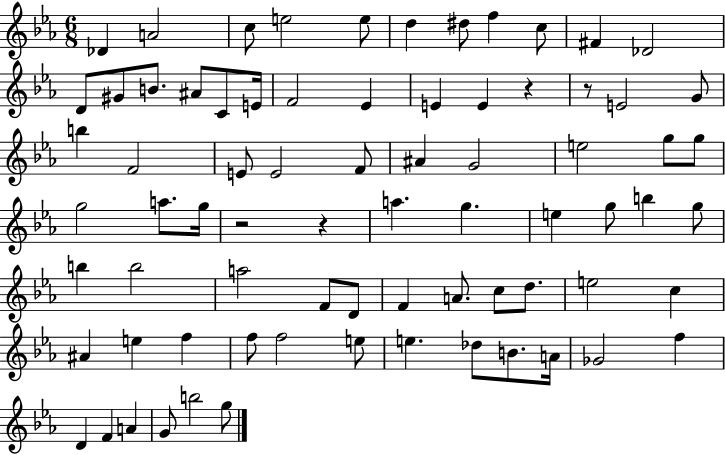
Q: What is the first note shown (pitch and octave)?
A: Db4